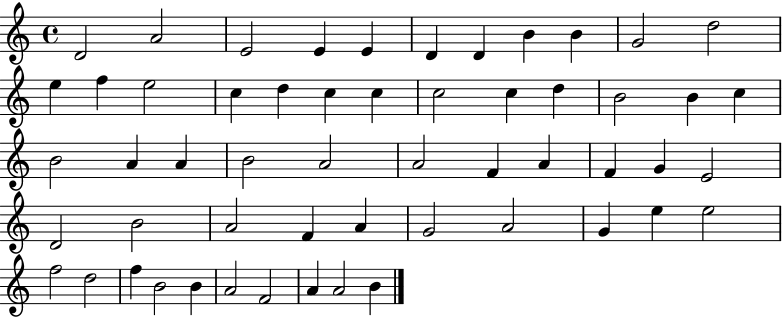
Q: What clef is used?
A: treble